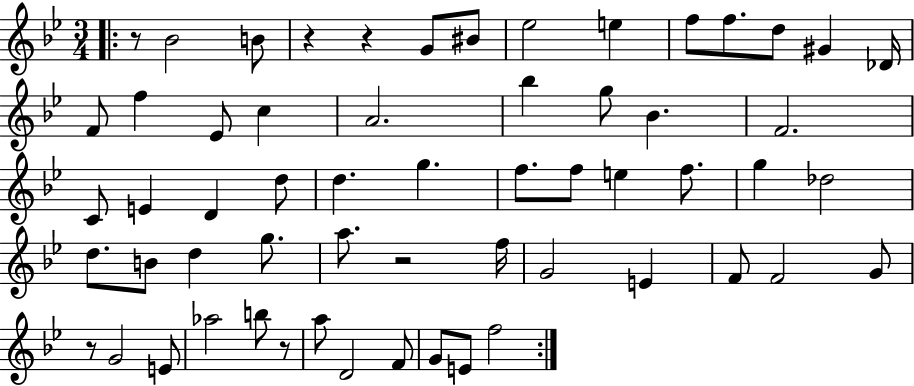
{
  \clef treble
  \numericTimeSignature
  \time 3/4
  \key bes \major
  \repeat volta 2 { \bar ".|:" r8 bes'2 b'8 | r4 r4 g'8 bis'8 | ees''2 e''4 | f''8 f''8. d''8 gis'4 des'16 | \break f'8 f''4 ees'8 c''4 | a'2. | bes''4 g''8 bes'4. | f'2. | \break c'8 e'4 d'4 d''8 | d''4. g''4. | f''8. f''8 e''4 f''8. | g''4 des''2 | \break d''8. b'8 d''4 g''8. | a''8. r2 f''16 | g'2 e'4 | f'8 f'2 g'8 | \break r8 g'2 e'8 | aes''2 b''8 r8 | a''8 d'2 f'8 | g'8 e'8 f''2 | \break }
}